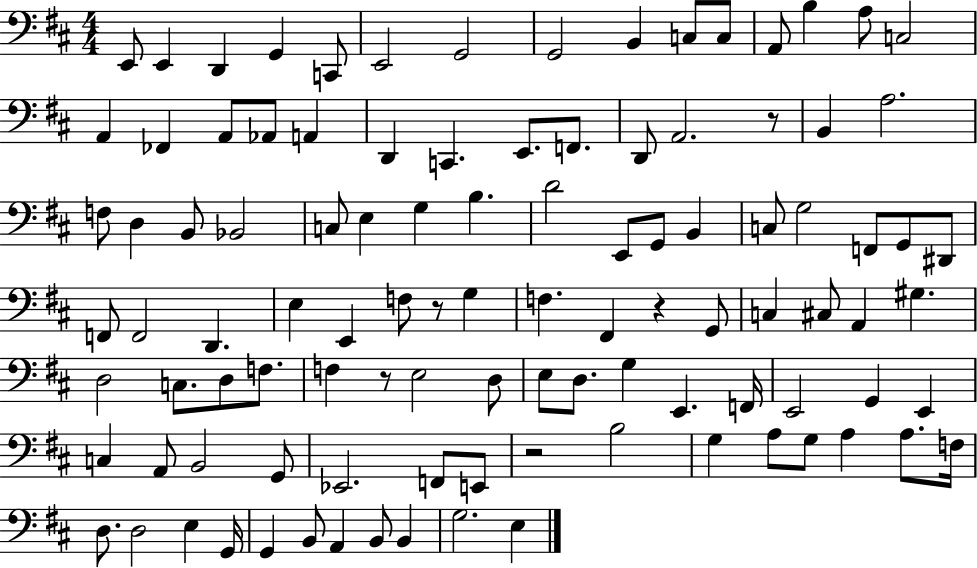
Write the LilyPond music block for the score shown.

{
  \clef bass
  \numericTimeSignature
  \time 4/4
  \key d \major
  e,8 e,4 d,4 g,4 c,8 | e,2 g,2 | g,2 b,4 c8 c8 | a,8 b4 a8 c2 | \break a,4 fes,4 a,8 aes,8 a,4 | d,4 c,4. e,8. f,8. | d,8 a,2. r8 | b,4 a2. | \break f8 d4 b,8 bes,2 | c8 e4 g4 b4. | d'2 e,8 g,8 b,4 | c8 g2 f,8 g,8 dis,8 | \break f,8 f,2 d,4. | e4 e,4 f8 r8 g4 | f4. fis,4 r4 g,8 | c4 cis8 a,4 gis4. | \break d2 c8. d8 f8. | f4 r8 e2 d8 | e8 d8. g4 e,4. f,16 | e,2 g,4 e,4 | \break c4 a,8 b,2 g,8 | ees,2. f,8 e,8 | r2 b2 | g4 a8 g8 a4 a8. f16 | \break d8. d2 e4 g,16 | g,4 b,8 a,4 b,8 b,4 | g2. e4 | \bar "|."
}